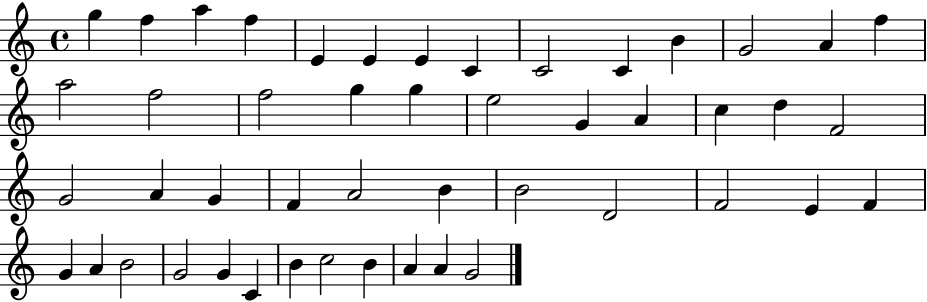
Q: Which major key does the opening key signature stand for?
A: C major